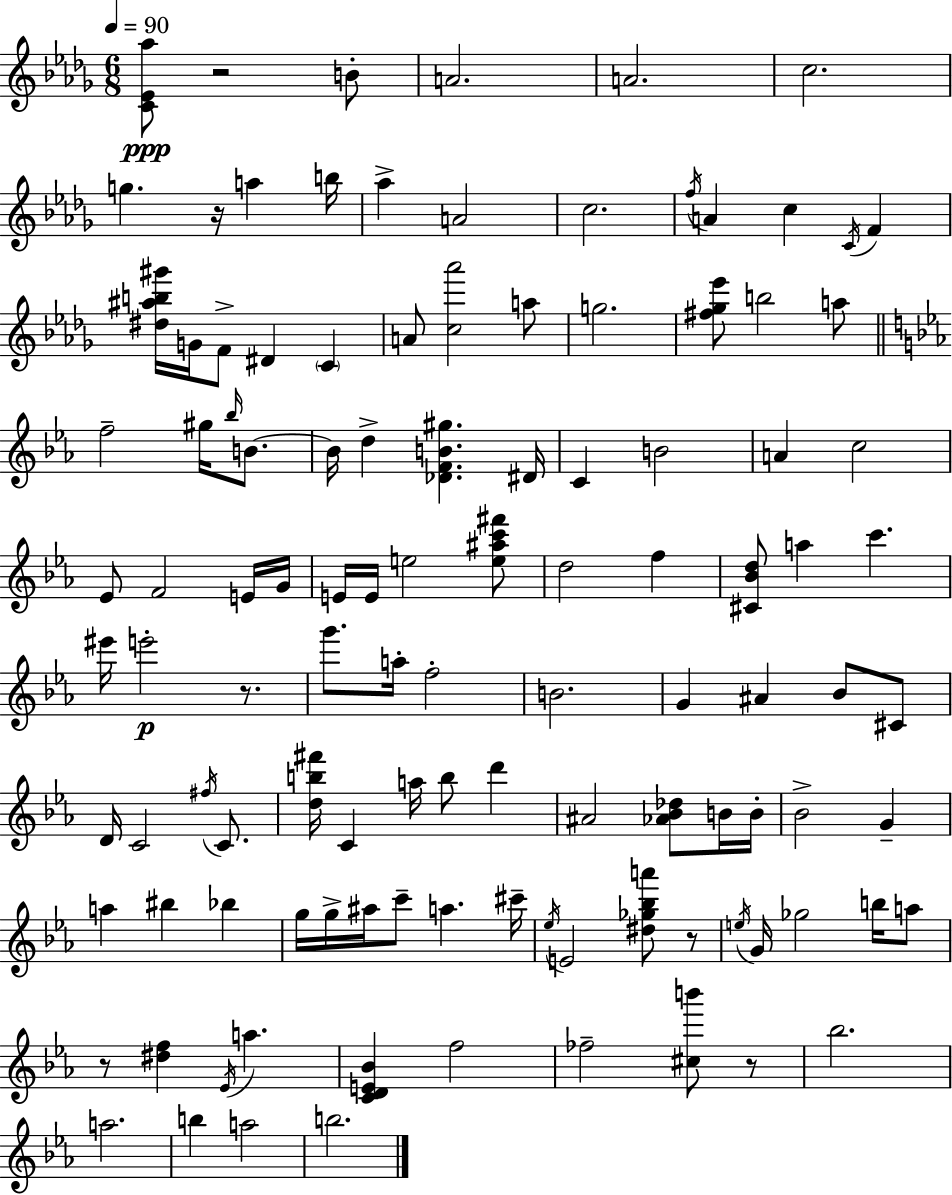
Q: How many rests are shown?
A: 6